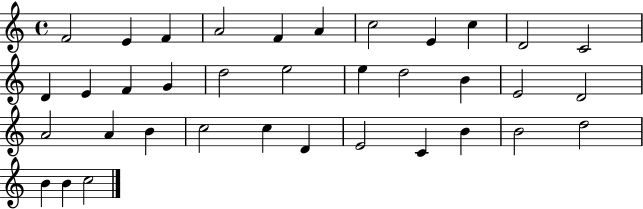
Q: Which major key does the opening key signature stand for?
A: C major